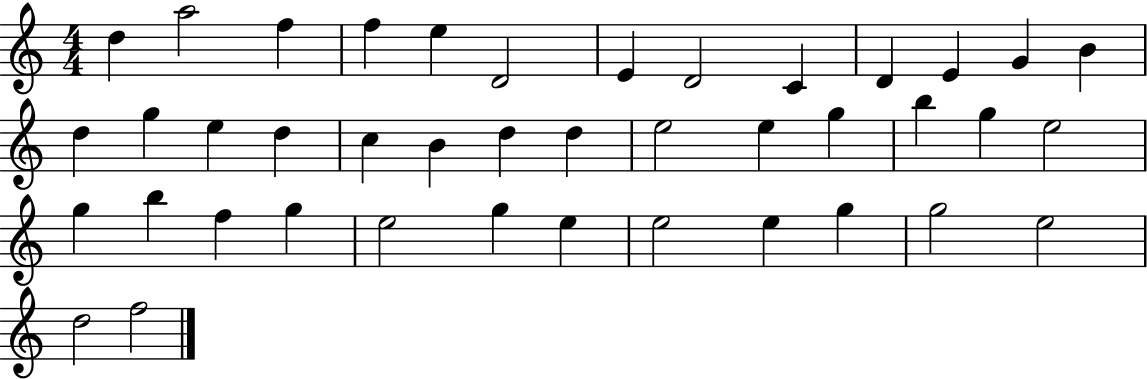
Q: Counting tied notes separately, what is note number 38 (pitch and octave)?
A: G5